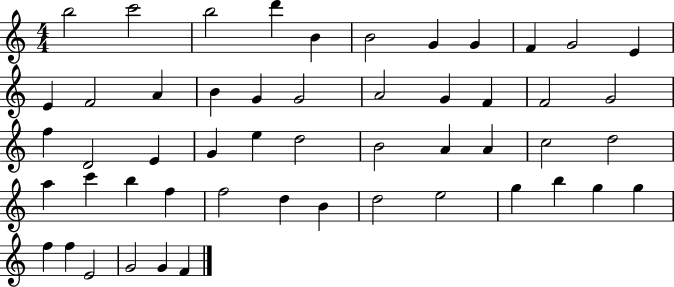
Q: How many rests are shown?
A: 0